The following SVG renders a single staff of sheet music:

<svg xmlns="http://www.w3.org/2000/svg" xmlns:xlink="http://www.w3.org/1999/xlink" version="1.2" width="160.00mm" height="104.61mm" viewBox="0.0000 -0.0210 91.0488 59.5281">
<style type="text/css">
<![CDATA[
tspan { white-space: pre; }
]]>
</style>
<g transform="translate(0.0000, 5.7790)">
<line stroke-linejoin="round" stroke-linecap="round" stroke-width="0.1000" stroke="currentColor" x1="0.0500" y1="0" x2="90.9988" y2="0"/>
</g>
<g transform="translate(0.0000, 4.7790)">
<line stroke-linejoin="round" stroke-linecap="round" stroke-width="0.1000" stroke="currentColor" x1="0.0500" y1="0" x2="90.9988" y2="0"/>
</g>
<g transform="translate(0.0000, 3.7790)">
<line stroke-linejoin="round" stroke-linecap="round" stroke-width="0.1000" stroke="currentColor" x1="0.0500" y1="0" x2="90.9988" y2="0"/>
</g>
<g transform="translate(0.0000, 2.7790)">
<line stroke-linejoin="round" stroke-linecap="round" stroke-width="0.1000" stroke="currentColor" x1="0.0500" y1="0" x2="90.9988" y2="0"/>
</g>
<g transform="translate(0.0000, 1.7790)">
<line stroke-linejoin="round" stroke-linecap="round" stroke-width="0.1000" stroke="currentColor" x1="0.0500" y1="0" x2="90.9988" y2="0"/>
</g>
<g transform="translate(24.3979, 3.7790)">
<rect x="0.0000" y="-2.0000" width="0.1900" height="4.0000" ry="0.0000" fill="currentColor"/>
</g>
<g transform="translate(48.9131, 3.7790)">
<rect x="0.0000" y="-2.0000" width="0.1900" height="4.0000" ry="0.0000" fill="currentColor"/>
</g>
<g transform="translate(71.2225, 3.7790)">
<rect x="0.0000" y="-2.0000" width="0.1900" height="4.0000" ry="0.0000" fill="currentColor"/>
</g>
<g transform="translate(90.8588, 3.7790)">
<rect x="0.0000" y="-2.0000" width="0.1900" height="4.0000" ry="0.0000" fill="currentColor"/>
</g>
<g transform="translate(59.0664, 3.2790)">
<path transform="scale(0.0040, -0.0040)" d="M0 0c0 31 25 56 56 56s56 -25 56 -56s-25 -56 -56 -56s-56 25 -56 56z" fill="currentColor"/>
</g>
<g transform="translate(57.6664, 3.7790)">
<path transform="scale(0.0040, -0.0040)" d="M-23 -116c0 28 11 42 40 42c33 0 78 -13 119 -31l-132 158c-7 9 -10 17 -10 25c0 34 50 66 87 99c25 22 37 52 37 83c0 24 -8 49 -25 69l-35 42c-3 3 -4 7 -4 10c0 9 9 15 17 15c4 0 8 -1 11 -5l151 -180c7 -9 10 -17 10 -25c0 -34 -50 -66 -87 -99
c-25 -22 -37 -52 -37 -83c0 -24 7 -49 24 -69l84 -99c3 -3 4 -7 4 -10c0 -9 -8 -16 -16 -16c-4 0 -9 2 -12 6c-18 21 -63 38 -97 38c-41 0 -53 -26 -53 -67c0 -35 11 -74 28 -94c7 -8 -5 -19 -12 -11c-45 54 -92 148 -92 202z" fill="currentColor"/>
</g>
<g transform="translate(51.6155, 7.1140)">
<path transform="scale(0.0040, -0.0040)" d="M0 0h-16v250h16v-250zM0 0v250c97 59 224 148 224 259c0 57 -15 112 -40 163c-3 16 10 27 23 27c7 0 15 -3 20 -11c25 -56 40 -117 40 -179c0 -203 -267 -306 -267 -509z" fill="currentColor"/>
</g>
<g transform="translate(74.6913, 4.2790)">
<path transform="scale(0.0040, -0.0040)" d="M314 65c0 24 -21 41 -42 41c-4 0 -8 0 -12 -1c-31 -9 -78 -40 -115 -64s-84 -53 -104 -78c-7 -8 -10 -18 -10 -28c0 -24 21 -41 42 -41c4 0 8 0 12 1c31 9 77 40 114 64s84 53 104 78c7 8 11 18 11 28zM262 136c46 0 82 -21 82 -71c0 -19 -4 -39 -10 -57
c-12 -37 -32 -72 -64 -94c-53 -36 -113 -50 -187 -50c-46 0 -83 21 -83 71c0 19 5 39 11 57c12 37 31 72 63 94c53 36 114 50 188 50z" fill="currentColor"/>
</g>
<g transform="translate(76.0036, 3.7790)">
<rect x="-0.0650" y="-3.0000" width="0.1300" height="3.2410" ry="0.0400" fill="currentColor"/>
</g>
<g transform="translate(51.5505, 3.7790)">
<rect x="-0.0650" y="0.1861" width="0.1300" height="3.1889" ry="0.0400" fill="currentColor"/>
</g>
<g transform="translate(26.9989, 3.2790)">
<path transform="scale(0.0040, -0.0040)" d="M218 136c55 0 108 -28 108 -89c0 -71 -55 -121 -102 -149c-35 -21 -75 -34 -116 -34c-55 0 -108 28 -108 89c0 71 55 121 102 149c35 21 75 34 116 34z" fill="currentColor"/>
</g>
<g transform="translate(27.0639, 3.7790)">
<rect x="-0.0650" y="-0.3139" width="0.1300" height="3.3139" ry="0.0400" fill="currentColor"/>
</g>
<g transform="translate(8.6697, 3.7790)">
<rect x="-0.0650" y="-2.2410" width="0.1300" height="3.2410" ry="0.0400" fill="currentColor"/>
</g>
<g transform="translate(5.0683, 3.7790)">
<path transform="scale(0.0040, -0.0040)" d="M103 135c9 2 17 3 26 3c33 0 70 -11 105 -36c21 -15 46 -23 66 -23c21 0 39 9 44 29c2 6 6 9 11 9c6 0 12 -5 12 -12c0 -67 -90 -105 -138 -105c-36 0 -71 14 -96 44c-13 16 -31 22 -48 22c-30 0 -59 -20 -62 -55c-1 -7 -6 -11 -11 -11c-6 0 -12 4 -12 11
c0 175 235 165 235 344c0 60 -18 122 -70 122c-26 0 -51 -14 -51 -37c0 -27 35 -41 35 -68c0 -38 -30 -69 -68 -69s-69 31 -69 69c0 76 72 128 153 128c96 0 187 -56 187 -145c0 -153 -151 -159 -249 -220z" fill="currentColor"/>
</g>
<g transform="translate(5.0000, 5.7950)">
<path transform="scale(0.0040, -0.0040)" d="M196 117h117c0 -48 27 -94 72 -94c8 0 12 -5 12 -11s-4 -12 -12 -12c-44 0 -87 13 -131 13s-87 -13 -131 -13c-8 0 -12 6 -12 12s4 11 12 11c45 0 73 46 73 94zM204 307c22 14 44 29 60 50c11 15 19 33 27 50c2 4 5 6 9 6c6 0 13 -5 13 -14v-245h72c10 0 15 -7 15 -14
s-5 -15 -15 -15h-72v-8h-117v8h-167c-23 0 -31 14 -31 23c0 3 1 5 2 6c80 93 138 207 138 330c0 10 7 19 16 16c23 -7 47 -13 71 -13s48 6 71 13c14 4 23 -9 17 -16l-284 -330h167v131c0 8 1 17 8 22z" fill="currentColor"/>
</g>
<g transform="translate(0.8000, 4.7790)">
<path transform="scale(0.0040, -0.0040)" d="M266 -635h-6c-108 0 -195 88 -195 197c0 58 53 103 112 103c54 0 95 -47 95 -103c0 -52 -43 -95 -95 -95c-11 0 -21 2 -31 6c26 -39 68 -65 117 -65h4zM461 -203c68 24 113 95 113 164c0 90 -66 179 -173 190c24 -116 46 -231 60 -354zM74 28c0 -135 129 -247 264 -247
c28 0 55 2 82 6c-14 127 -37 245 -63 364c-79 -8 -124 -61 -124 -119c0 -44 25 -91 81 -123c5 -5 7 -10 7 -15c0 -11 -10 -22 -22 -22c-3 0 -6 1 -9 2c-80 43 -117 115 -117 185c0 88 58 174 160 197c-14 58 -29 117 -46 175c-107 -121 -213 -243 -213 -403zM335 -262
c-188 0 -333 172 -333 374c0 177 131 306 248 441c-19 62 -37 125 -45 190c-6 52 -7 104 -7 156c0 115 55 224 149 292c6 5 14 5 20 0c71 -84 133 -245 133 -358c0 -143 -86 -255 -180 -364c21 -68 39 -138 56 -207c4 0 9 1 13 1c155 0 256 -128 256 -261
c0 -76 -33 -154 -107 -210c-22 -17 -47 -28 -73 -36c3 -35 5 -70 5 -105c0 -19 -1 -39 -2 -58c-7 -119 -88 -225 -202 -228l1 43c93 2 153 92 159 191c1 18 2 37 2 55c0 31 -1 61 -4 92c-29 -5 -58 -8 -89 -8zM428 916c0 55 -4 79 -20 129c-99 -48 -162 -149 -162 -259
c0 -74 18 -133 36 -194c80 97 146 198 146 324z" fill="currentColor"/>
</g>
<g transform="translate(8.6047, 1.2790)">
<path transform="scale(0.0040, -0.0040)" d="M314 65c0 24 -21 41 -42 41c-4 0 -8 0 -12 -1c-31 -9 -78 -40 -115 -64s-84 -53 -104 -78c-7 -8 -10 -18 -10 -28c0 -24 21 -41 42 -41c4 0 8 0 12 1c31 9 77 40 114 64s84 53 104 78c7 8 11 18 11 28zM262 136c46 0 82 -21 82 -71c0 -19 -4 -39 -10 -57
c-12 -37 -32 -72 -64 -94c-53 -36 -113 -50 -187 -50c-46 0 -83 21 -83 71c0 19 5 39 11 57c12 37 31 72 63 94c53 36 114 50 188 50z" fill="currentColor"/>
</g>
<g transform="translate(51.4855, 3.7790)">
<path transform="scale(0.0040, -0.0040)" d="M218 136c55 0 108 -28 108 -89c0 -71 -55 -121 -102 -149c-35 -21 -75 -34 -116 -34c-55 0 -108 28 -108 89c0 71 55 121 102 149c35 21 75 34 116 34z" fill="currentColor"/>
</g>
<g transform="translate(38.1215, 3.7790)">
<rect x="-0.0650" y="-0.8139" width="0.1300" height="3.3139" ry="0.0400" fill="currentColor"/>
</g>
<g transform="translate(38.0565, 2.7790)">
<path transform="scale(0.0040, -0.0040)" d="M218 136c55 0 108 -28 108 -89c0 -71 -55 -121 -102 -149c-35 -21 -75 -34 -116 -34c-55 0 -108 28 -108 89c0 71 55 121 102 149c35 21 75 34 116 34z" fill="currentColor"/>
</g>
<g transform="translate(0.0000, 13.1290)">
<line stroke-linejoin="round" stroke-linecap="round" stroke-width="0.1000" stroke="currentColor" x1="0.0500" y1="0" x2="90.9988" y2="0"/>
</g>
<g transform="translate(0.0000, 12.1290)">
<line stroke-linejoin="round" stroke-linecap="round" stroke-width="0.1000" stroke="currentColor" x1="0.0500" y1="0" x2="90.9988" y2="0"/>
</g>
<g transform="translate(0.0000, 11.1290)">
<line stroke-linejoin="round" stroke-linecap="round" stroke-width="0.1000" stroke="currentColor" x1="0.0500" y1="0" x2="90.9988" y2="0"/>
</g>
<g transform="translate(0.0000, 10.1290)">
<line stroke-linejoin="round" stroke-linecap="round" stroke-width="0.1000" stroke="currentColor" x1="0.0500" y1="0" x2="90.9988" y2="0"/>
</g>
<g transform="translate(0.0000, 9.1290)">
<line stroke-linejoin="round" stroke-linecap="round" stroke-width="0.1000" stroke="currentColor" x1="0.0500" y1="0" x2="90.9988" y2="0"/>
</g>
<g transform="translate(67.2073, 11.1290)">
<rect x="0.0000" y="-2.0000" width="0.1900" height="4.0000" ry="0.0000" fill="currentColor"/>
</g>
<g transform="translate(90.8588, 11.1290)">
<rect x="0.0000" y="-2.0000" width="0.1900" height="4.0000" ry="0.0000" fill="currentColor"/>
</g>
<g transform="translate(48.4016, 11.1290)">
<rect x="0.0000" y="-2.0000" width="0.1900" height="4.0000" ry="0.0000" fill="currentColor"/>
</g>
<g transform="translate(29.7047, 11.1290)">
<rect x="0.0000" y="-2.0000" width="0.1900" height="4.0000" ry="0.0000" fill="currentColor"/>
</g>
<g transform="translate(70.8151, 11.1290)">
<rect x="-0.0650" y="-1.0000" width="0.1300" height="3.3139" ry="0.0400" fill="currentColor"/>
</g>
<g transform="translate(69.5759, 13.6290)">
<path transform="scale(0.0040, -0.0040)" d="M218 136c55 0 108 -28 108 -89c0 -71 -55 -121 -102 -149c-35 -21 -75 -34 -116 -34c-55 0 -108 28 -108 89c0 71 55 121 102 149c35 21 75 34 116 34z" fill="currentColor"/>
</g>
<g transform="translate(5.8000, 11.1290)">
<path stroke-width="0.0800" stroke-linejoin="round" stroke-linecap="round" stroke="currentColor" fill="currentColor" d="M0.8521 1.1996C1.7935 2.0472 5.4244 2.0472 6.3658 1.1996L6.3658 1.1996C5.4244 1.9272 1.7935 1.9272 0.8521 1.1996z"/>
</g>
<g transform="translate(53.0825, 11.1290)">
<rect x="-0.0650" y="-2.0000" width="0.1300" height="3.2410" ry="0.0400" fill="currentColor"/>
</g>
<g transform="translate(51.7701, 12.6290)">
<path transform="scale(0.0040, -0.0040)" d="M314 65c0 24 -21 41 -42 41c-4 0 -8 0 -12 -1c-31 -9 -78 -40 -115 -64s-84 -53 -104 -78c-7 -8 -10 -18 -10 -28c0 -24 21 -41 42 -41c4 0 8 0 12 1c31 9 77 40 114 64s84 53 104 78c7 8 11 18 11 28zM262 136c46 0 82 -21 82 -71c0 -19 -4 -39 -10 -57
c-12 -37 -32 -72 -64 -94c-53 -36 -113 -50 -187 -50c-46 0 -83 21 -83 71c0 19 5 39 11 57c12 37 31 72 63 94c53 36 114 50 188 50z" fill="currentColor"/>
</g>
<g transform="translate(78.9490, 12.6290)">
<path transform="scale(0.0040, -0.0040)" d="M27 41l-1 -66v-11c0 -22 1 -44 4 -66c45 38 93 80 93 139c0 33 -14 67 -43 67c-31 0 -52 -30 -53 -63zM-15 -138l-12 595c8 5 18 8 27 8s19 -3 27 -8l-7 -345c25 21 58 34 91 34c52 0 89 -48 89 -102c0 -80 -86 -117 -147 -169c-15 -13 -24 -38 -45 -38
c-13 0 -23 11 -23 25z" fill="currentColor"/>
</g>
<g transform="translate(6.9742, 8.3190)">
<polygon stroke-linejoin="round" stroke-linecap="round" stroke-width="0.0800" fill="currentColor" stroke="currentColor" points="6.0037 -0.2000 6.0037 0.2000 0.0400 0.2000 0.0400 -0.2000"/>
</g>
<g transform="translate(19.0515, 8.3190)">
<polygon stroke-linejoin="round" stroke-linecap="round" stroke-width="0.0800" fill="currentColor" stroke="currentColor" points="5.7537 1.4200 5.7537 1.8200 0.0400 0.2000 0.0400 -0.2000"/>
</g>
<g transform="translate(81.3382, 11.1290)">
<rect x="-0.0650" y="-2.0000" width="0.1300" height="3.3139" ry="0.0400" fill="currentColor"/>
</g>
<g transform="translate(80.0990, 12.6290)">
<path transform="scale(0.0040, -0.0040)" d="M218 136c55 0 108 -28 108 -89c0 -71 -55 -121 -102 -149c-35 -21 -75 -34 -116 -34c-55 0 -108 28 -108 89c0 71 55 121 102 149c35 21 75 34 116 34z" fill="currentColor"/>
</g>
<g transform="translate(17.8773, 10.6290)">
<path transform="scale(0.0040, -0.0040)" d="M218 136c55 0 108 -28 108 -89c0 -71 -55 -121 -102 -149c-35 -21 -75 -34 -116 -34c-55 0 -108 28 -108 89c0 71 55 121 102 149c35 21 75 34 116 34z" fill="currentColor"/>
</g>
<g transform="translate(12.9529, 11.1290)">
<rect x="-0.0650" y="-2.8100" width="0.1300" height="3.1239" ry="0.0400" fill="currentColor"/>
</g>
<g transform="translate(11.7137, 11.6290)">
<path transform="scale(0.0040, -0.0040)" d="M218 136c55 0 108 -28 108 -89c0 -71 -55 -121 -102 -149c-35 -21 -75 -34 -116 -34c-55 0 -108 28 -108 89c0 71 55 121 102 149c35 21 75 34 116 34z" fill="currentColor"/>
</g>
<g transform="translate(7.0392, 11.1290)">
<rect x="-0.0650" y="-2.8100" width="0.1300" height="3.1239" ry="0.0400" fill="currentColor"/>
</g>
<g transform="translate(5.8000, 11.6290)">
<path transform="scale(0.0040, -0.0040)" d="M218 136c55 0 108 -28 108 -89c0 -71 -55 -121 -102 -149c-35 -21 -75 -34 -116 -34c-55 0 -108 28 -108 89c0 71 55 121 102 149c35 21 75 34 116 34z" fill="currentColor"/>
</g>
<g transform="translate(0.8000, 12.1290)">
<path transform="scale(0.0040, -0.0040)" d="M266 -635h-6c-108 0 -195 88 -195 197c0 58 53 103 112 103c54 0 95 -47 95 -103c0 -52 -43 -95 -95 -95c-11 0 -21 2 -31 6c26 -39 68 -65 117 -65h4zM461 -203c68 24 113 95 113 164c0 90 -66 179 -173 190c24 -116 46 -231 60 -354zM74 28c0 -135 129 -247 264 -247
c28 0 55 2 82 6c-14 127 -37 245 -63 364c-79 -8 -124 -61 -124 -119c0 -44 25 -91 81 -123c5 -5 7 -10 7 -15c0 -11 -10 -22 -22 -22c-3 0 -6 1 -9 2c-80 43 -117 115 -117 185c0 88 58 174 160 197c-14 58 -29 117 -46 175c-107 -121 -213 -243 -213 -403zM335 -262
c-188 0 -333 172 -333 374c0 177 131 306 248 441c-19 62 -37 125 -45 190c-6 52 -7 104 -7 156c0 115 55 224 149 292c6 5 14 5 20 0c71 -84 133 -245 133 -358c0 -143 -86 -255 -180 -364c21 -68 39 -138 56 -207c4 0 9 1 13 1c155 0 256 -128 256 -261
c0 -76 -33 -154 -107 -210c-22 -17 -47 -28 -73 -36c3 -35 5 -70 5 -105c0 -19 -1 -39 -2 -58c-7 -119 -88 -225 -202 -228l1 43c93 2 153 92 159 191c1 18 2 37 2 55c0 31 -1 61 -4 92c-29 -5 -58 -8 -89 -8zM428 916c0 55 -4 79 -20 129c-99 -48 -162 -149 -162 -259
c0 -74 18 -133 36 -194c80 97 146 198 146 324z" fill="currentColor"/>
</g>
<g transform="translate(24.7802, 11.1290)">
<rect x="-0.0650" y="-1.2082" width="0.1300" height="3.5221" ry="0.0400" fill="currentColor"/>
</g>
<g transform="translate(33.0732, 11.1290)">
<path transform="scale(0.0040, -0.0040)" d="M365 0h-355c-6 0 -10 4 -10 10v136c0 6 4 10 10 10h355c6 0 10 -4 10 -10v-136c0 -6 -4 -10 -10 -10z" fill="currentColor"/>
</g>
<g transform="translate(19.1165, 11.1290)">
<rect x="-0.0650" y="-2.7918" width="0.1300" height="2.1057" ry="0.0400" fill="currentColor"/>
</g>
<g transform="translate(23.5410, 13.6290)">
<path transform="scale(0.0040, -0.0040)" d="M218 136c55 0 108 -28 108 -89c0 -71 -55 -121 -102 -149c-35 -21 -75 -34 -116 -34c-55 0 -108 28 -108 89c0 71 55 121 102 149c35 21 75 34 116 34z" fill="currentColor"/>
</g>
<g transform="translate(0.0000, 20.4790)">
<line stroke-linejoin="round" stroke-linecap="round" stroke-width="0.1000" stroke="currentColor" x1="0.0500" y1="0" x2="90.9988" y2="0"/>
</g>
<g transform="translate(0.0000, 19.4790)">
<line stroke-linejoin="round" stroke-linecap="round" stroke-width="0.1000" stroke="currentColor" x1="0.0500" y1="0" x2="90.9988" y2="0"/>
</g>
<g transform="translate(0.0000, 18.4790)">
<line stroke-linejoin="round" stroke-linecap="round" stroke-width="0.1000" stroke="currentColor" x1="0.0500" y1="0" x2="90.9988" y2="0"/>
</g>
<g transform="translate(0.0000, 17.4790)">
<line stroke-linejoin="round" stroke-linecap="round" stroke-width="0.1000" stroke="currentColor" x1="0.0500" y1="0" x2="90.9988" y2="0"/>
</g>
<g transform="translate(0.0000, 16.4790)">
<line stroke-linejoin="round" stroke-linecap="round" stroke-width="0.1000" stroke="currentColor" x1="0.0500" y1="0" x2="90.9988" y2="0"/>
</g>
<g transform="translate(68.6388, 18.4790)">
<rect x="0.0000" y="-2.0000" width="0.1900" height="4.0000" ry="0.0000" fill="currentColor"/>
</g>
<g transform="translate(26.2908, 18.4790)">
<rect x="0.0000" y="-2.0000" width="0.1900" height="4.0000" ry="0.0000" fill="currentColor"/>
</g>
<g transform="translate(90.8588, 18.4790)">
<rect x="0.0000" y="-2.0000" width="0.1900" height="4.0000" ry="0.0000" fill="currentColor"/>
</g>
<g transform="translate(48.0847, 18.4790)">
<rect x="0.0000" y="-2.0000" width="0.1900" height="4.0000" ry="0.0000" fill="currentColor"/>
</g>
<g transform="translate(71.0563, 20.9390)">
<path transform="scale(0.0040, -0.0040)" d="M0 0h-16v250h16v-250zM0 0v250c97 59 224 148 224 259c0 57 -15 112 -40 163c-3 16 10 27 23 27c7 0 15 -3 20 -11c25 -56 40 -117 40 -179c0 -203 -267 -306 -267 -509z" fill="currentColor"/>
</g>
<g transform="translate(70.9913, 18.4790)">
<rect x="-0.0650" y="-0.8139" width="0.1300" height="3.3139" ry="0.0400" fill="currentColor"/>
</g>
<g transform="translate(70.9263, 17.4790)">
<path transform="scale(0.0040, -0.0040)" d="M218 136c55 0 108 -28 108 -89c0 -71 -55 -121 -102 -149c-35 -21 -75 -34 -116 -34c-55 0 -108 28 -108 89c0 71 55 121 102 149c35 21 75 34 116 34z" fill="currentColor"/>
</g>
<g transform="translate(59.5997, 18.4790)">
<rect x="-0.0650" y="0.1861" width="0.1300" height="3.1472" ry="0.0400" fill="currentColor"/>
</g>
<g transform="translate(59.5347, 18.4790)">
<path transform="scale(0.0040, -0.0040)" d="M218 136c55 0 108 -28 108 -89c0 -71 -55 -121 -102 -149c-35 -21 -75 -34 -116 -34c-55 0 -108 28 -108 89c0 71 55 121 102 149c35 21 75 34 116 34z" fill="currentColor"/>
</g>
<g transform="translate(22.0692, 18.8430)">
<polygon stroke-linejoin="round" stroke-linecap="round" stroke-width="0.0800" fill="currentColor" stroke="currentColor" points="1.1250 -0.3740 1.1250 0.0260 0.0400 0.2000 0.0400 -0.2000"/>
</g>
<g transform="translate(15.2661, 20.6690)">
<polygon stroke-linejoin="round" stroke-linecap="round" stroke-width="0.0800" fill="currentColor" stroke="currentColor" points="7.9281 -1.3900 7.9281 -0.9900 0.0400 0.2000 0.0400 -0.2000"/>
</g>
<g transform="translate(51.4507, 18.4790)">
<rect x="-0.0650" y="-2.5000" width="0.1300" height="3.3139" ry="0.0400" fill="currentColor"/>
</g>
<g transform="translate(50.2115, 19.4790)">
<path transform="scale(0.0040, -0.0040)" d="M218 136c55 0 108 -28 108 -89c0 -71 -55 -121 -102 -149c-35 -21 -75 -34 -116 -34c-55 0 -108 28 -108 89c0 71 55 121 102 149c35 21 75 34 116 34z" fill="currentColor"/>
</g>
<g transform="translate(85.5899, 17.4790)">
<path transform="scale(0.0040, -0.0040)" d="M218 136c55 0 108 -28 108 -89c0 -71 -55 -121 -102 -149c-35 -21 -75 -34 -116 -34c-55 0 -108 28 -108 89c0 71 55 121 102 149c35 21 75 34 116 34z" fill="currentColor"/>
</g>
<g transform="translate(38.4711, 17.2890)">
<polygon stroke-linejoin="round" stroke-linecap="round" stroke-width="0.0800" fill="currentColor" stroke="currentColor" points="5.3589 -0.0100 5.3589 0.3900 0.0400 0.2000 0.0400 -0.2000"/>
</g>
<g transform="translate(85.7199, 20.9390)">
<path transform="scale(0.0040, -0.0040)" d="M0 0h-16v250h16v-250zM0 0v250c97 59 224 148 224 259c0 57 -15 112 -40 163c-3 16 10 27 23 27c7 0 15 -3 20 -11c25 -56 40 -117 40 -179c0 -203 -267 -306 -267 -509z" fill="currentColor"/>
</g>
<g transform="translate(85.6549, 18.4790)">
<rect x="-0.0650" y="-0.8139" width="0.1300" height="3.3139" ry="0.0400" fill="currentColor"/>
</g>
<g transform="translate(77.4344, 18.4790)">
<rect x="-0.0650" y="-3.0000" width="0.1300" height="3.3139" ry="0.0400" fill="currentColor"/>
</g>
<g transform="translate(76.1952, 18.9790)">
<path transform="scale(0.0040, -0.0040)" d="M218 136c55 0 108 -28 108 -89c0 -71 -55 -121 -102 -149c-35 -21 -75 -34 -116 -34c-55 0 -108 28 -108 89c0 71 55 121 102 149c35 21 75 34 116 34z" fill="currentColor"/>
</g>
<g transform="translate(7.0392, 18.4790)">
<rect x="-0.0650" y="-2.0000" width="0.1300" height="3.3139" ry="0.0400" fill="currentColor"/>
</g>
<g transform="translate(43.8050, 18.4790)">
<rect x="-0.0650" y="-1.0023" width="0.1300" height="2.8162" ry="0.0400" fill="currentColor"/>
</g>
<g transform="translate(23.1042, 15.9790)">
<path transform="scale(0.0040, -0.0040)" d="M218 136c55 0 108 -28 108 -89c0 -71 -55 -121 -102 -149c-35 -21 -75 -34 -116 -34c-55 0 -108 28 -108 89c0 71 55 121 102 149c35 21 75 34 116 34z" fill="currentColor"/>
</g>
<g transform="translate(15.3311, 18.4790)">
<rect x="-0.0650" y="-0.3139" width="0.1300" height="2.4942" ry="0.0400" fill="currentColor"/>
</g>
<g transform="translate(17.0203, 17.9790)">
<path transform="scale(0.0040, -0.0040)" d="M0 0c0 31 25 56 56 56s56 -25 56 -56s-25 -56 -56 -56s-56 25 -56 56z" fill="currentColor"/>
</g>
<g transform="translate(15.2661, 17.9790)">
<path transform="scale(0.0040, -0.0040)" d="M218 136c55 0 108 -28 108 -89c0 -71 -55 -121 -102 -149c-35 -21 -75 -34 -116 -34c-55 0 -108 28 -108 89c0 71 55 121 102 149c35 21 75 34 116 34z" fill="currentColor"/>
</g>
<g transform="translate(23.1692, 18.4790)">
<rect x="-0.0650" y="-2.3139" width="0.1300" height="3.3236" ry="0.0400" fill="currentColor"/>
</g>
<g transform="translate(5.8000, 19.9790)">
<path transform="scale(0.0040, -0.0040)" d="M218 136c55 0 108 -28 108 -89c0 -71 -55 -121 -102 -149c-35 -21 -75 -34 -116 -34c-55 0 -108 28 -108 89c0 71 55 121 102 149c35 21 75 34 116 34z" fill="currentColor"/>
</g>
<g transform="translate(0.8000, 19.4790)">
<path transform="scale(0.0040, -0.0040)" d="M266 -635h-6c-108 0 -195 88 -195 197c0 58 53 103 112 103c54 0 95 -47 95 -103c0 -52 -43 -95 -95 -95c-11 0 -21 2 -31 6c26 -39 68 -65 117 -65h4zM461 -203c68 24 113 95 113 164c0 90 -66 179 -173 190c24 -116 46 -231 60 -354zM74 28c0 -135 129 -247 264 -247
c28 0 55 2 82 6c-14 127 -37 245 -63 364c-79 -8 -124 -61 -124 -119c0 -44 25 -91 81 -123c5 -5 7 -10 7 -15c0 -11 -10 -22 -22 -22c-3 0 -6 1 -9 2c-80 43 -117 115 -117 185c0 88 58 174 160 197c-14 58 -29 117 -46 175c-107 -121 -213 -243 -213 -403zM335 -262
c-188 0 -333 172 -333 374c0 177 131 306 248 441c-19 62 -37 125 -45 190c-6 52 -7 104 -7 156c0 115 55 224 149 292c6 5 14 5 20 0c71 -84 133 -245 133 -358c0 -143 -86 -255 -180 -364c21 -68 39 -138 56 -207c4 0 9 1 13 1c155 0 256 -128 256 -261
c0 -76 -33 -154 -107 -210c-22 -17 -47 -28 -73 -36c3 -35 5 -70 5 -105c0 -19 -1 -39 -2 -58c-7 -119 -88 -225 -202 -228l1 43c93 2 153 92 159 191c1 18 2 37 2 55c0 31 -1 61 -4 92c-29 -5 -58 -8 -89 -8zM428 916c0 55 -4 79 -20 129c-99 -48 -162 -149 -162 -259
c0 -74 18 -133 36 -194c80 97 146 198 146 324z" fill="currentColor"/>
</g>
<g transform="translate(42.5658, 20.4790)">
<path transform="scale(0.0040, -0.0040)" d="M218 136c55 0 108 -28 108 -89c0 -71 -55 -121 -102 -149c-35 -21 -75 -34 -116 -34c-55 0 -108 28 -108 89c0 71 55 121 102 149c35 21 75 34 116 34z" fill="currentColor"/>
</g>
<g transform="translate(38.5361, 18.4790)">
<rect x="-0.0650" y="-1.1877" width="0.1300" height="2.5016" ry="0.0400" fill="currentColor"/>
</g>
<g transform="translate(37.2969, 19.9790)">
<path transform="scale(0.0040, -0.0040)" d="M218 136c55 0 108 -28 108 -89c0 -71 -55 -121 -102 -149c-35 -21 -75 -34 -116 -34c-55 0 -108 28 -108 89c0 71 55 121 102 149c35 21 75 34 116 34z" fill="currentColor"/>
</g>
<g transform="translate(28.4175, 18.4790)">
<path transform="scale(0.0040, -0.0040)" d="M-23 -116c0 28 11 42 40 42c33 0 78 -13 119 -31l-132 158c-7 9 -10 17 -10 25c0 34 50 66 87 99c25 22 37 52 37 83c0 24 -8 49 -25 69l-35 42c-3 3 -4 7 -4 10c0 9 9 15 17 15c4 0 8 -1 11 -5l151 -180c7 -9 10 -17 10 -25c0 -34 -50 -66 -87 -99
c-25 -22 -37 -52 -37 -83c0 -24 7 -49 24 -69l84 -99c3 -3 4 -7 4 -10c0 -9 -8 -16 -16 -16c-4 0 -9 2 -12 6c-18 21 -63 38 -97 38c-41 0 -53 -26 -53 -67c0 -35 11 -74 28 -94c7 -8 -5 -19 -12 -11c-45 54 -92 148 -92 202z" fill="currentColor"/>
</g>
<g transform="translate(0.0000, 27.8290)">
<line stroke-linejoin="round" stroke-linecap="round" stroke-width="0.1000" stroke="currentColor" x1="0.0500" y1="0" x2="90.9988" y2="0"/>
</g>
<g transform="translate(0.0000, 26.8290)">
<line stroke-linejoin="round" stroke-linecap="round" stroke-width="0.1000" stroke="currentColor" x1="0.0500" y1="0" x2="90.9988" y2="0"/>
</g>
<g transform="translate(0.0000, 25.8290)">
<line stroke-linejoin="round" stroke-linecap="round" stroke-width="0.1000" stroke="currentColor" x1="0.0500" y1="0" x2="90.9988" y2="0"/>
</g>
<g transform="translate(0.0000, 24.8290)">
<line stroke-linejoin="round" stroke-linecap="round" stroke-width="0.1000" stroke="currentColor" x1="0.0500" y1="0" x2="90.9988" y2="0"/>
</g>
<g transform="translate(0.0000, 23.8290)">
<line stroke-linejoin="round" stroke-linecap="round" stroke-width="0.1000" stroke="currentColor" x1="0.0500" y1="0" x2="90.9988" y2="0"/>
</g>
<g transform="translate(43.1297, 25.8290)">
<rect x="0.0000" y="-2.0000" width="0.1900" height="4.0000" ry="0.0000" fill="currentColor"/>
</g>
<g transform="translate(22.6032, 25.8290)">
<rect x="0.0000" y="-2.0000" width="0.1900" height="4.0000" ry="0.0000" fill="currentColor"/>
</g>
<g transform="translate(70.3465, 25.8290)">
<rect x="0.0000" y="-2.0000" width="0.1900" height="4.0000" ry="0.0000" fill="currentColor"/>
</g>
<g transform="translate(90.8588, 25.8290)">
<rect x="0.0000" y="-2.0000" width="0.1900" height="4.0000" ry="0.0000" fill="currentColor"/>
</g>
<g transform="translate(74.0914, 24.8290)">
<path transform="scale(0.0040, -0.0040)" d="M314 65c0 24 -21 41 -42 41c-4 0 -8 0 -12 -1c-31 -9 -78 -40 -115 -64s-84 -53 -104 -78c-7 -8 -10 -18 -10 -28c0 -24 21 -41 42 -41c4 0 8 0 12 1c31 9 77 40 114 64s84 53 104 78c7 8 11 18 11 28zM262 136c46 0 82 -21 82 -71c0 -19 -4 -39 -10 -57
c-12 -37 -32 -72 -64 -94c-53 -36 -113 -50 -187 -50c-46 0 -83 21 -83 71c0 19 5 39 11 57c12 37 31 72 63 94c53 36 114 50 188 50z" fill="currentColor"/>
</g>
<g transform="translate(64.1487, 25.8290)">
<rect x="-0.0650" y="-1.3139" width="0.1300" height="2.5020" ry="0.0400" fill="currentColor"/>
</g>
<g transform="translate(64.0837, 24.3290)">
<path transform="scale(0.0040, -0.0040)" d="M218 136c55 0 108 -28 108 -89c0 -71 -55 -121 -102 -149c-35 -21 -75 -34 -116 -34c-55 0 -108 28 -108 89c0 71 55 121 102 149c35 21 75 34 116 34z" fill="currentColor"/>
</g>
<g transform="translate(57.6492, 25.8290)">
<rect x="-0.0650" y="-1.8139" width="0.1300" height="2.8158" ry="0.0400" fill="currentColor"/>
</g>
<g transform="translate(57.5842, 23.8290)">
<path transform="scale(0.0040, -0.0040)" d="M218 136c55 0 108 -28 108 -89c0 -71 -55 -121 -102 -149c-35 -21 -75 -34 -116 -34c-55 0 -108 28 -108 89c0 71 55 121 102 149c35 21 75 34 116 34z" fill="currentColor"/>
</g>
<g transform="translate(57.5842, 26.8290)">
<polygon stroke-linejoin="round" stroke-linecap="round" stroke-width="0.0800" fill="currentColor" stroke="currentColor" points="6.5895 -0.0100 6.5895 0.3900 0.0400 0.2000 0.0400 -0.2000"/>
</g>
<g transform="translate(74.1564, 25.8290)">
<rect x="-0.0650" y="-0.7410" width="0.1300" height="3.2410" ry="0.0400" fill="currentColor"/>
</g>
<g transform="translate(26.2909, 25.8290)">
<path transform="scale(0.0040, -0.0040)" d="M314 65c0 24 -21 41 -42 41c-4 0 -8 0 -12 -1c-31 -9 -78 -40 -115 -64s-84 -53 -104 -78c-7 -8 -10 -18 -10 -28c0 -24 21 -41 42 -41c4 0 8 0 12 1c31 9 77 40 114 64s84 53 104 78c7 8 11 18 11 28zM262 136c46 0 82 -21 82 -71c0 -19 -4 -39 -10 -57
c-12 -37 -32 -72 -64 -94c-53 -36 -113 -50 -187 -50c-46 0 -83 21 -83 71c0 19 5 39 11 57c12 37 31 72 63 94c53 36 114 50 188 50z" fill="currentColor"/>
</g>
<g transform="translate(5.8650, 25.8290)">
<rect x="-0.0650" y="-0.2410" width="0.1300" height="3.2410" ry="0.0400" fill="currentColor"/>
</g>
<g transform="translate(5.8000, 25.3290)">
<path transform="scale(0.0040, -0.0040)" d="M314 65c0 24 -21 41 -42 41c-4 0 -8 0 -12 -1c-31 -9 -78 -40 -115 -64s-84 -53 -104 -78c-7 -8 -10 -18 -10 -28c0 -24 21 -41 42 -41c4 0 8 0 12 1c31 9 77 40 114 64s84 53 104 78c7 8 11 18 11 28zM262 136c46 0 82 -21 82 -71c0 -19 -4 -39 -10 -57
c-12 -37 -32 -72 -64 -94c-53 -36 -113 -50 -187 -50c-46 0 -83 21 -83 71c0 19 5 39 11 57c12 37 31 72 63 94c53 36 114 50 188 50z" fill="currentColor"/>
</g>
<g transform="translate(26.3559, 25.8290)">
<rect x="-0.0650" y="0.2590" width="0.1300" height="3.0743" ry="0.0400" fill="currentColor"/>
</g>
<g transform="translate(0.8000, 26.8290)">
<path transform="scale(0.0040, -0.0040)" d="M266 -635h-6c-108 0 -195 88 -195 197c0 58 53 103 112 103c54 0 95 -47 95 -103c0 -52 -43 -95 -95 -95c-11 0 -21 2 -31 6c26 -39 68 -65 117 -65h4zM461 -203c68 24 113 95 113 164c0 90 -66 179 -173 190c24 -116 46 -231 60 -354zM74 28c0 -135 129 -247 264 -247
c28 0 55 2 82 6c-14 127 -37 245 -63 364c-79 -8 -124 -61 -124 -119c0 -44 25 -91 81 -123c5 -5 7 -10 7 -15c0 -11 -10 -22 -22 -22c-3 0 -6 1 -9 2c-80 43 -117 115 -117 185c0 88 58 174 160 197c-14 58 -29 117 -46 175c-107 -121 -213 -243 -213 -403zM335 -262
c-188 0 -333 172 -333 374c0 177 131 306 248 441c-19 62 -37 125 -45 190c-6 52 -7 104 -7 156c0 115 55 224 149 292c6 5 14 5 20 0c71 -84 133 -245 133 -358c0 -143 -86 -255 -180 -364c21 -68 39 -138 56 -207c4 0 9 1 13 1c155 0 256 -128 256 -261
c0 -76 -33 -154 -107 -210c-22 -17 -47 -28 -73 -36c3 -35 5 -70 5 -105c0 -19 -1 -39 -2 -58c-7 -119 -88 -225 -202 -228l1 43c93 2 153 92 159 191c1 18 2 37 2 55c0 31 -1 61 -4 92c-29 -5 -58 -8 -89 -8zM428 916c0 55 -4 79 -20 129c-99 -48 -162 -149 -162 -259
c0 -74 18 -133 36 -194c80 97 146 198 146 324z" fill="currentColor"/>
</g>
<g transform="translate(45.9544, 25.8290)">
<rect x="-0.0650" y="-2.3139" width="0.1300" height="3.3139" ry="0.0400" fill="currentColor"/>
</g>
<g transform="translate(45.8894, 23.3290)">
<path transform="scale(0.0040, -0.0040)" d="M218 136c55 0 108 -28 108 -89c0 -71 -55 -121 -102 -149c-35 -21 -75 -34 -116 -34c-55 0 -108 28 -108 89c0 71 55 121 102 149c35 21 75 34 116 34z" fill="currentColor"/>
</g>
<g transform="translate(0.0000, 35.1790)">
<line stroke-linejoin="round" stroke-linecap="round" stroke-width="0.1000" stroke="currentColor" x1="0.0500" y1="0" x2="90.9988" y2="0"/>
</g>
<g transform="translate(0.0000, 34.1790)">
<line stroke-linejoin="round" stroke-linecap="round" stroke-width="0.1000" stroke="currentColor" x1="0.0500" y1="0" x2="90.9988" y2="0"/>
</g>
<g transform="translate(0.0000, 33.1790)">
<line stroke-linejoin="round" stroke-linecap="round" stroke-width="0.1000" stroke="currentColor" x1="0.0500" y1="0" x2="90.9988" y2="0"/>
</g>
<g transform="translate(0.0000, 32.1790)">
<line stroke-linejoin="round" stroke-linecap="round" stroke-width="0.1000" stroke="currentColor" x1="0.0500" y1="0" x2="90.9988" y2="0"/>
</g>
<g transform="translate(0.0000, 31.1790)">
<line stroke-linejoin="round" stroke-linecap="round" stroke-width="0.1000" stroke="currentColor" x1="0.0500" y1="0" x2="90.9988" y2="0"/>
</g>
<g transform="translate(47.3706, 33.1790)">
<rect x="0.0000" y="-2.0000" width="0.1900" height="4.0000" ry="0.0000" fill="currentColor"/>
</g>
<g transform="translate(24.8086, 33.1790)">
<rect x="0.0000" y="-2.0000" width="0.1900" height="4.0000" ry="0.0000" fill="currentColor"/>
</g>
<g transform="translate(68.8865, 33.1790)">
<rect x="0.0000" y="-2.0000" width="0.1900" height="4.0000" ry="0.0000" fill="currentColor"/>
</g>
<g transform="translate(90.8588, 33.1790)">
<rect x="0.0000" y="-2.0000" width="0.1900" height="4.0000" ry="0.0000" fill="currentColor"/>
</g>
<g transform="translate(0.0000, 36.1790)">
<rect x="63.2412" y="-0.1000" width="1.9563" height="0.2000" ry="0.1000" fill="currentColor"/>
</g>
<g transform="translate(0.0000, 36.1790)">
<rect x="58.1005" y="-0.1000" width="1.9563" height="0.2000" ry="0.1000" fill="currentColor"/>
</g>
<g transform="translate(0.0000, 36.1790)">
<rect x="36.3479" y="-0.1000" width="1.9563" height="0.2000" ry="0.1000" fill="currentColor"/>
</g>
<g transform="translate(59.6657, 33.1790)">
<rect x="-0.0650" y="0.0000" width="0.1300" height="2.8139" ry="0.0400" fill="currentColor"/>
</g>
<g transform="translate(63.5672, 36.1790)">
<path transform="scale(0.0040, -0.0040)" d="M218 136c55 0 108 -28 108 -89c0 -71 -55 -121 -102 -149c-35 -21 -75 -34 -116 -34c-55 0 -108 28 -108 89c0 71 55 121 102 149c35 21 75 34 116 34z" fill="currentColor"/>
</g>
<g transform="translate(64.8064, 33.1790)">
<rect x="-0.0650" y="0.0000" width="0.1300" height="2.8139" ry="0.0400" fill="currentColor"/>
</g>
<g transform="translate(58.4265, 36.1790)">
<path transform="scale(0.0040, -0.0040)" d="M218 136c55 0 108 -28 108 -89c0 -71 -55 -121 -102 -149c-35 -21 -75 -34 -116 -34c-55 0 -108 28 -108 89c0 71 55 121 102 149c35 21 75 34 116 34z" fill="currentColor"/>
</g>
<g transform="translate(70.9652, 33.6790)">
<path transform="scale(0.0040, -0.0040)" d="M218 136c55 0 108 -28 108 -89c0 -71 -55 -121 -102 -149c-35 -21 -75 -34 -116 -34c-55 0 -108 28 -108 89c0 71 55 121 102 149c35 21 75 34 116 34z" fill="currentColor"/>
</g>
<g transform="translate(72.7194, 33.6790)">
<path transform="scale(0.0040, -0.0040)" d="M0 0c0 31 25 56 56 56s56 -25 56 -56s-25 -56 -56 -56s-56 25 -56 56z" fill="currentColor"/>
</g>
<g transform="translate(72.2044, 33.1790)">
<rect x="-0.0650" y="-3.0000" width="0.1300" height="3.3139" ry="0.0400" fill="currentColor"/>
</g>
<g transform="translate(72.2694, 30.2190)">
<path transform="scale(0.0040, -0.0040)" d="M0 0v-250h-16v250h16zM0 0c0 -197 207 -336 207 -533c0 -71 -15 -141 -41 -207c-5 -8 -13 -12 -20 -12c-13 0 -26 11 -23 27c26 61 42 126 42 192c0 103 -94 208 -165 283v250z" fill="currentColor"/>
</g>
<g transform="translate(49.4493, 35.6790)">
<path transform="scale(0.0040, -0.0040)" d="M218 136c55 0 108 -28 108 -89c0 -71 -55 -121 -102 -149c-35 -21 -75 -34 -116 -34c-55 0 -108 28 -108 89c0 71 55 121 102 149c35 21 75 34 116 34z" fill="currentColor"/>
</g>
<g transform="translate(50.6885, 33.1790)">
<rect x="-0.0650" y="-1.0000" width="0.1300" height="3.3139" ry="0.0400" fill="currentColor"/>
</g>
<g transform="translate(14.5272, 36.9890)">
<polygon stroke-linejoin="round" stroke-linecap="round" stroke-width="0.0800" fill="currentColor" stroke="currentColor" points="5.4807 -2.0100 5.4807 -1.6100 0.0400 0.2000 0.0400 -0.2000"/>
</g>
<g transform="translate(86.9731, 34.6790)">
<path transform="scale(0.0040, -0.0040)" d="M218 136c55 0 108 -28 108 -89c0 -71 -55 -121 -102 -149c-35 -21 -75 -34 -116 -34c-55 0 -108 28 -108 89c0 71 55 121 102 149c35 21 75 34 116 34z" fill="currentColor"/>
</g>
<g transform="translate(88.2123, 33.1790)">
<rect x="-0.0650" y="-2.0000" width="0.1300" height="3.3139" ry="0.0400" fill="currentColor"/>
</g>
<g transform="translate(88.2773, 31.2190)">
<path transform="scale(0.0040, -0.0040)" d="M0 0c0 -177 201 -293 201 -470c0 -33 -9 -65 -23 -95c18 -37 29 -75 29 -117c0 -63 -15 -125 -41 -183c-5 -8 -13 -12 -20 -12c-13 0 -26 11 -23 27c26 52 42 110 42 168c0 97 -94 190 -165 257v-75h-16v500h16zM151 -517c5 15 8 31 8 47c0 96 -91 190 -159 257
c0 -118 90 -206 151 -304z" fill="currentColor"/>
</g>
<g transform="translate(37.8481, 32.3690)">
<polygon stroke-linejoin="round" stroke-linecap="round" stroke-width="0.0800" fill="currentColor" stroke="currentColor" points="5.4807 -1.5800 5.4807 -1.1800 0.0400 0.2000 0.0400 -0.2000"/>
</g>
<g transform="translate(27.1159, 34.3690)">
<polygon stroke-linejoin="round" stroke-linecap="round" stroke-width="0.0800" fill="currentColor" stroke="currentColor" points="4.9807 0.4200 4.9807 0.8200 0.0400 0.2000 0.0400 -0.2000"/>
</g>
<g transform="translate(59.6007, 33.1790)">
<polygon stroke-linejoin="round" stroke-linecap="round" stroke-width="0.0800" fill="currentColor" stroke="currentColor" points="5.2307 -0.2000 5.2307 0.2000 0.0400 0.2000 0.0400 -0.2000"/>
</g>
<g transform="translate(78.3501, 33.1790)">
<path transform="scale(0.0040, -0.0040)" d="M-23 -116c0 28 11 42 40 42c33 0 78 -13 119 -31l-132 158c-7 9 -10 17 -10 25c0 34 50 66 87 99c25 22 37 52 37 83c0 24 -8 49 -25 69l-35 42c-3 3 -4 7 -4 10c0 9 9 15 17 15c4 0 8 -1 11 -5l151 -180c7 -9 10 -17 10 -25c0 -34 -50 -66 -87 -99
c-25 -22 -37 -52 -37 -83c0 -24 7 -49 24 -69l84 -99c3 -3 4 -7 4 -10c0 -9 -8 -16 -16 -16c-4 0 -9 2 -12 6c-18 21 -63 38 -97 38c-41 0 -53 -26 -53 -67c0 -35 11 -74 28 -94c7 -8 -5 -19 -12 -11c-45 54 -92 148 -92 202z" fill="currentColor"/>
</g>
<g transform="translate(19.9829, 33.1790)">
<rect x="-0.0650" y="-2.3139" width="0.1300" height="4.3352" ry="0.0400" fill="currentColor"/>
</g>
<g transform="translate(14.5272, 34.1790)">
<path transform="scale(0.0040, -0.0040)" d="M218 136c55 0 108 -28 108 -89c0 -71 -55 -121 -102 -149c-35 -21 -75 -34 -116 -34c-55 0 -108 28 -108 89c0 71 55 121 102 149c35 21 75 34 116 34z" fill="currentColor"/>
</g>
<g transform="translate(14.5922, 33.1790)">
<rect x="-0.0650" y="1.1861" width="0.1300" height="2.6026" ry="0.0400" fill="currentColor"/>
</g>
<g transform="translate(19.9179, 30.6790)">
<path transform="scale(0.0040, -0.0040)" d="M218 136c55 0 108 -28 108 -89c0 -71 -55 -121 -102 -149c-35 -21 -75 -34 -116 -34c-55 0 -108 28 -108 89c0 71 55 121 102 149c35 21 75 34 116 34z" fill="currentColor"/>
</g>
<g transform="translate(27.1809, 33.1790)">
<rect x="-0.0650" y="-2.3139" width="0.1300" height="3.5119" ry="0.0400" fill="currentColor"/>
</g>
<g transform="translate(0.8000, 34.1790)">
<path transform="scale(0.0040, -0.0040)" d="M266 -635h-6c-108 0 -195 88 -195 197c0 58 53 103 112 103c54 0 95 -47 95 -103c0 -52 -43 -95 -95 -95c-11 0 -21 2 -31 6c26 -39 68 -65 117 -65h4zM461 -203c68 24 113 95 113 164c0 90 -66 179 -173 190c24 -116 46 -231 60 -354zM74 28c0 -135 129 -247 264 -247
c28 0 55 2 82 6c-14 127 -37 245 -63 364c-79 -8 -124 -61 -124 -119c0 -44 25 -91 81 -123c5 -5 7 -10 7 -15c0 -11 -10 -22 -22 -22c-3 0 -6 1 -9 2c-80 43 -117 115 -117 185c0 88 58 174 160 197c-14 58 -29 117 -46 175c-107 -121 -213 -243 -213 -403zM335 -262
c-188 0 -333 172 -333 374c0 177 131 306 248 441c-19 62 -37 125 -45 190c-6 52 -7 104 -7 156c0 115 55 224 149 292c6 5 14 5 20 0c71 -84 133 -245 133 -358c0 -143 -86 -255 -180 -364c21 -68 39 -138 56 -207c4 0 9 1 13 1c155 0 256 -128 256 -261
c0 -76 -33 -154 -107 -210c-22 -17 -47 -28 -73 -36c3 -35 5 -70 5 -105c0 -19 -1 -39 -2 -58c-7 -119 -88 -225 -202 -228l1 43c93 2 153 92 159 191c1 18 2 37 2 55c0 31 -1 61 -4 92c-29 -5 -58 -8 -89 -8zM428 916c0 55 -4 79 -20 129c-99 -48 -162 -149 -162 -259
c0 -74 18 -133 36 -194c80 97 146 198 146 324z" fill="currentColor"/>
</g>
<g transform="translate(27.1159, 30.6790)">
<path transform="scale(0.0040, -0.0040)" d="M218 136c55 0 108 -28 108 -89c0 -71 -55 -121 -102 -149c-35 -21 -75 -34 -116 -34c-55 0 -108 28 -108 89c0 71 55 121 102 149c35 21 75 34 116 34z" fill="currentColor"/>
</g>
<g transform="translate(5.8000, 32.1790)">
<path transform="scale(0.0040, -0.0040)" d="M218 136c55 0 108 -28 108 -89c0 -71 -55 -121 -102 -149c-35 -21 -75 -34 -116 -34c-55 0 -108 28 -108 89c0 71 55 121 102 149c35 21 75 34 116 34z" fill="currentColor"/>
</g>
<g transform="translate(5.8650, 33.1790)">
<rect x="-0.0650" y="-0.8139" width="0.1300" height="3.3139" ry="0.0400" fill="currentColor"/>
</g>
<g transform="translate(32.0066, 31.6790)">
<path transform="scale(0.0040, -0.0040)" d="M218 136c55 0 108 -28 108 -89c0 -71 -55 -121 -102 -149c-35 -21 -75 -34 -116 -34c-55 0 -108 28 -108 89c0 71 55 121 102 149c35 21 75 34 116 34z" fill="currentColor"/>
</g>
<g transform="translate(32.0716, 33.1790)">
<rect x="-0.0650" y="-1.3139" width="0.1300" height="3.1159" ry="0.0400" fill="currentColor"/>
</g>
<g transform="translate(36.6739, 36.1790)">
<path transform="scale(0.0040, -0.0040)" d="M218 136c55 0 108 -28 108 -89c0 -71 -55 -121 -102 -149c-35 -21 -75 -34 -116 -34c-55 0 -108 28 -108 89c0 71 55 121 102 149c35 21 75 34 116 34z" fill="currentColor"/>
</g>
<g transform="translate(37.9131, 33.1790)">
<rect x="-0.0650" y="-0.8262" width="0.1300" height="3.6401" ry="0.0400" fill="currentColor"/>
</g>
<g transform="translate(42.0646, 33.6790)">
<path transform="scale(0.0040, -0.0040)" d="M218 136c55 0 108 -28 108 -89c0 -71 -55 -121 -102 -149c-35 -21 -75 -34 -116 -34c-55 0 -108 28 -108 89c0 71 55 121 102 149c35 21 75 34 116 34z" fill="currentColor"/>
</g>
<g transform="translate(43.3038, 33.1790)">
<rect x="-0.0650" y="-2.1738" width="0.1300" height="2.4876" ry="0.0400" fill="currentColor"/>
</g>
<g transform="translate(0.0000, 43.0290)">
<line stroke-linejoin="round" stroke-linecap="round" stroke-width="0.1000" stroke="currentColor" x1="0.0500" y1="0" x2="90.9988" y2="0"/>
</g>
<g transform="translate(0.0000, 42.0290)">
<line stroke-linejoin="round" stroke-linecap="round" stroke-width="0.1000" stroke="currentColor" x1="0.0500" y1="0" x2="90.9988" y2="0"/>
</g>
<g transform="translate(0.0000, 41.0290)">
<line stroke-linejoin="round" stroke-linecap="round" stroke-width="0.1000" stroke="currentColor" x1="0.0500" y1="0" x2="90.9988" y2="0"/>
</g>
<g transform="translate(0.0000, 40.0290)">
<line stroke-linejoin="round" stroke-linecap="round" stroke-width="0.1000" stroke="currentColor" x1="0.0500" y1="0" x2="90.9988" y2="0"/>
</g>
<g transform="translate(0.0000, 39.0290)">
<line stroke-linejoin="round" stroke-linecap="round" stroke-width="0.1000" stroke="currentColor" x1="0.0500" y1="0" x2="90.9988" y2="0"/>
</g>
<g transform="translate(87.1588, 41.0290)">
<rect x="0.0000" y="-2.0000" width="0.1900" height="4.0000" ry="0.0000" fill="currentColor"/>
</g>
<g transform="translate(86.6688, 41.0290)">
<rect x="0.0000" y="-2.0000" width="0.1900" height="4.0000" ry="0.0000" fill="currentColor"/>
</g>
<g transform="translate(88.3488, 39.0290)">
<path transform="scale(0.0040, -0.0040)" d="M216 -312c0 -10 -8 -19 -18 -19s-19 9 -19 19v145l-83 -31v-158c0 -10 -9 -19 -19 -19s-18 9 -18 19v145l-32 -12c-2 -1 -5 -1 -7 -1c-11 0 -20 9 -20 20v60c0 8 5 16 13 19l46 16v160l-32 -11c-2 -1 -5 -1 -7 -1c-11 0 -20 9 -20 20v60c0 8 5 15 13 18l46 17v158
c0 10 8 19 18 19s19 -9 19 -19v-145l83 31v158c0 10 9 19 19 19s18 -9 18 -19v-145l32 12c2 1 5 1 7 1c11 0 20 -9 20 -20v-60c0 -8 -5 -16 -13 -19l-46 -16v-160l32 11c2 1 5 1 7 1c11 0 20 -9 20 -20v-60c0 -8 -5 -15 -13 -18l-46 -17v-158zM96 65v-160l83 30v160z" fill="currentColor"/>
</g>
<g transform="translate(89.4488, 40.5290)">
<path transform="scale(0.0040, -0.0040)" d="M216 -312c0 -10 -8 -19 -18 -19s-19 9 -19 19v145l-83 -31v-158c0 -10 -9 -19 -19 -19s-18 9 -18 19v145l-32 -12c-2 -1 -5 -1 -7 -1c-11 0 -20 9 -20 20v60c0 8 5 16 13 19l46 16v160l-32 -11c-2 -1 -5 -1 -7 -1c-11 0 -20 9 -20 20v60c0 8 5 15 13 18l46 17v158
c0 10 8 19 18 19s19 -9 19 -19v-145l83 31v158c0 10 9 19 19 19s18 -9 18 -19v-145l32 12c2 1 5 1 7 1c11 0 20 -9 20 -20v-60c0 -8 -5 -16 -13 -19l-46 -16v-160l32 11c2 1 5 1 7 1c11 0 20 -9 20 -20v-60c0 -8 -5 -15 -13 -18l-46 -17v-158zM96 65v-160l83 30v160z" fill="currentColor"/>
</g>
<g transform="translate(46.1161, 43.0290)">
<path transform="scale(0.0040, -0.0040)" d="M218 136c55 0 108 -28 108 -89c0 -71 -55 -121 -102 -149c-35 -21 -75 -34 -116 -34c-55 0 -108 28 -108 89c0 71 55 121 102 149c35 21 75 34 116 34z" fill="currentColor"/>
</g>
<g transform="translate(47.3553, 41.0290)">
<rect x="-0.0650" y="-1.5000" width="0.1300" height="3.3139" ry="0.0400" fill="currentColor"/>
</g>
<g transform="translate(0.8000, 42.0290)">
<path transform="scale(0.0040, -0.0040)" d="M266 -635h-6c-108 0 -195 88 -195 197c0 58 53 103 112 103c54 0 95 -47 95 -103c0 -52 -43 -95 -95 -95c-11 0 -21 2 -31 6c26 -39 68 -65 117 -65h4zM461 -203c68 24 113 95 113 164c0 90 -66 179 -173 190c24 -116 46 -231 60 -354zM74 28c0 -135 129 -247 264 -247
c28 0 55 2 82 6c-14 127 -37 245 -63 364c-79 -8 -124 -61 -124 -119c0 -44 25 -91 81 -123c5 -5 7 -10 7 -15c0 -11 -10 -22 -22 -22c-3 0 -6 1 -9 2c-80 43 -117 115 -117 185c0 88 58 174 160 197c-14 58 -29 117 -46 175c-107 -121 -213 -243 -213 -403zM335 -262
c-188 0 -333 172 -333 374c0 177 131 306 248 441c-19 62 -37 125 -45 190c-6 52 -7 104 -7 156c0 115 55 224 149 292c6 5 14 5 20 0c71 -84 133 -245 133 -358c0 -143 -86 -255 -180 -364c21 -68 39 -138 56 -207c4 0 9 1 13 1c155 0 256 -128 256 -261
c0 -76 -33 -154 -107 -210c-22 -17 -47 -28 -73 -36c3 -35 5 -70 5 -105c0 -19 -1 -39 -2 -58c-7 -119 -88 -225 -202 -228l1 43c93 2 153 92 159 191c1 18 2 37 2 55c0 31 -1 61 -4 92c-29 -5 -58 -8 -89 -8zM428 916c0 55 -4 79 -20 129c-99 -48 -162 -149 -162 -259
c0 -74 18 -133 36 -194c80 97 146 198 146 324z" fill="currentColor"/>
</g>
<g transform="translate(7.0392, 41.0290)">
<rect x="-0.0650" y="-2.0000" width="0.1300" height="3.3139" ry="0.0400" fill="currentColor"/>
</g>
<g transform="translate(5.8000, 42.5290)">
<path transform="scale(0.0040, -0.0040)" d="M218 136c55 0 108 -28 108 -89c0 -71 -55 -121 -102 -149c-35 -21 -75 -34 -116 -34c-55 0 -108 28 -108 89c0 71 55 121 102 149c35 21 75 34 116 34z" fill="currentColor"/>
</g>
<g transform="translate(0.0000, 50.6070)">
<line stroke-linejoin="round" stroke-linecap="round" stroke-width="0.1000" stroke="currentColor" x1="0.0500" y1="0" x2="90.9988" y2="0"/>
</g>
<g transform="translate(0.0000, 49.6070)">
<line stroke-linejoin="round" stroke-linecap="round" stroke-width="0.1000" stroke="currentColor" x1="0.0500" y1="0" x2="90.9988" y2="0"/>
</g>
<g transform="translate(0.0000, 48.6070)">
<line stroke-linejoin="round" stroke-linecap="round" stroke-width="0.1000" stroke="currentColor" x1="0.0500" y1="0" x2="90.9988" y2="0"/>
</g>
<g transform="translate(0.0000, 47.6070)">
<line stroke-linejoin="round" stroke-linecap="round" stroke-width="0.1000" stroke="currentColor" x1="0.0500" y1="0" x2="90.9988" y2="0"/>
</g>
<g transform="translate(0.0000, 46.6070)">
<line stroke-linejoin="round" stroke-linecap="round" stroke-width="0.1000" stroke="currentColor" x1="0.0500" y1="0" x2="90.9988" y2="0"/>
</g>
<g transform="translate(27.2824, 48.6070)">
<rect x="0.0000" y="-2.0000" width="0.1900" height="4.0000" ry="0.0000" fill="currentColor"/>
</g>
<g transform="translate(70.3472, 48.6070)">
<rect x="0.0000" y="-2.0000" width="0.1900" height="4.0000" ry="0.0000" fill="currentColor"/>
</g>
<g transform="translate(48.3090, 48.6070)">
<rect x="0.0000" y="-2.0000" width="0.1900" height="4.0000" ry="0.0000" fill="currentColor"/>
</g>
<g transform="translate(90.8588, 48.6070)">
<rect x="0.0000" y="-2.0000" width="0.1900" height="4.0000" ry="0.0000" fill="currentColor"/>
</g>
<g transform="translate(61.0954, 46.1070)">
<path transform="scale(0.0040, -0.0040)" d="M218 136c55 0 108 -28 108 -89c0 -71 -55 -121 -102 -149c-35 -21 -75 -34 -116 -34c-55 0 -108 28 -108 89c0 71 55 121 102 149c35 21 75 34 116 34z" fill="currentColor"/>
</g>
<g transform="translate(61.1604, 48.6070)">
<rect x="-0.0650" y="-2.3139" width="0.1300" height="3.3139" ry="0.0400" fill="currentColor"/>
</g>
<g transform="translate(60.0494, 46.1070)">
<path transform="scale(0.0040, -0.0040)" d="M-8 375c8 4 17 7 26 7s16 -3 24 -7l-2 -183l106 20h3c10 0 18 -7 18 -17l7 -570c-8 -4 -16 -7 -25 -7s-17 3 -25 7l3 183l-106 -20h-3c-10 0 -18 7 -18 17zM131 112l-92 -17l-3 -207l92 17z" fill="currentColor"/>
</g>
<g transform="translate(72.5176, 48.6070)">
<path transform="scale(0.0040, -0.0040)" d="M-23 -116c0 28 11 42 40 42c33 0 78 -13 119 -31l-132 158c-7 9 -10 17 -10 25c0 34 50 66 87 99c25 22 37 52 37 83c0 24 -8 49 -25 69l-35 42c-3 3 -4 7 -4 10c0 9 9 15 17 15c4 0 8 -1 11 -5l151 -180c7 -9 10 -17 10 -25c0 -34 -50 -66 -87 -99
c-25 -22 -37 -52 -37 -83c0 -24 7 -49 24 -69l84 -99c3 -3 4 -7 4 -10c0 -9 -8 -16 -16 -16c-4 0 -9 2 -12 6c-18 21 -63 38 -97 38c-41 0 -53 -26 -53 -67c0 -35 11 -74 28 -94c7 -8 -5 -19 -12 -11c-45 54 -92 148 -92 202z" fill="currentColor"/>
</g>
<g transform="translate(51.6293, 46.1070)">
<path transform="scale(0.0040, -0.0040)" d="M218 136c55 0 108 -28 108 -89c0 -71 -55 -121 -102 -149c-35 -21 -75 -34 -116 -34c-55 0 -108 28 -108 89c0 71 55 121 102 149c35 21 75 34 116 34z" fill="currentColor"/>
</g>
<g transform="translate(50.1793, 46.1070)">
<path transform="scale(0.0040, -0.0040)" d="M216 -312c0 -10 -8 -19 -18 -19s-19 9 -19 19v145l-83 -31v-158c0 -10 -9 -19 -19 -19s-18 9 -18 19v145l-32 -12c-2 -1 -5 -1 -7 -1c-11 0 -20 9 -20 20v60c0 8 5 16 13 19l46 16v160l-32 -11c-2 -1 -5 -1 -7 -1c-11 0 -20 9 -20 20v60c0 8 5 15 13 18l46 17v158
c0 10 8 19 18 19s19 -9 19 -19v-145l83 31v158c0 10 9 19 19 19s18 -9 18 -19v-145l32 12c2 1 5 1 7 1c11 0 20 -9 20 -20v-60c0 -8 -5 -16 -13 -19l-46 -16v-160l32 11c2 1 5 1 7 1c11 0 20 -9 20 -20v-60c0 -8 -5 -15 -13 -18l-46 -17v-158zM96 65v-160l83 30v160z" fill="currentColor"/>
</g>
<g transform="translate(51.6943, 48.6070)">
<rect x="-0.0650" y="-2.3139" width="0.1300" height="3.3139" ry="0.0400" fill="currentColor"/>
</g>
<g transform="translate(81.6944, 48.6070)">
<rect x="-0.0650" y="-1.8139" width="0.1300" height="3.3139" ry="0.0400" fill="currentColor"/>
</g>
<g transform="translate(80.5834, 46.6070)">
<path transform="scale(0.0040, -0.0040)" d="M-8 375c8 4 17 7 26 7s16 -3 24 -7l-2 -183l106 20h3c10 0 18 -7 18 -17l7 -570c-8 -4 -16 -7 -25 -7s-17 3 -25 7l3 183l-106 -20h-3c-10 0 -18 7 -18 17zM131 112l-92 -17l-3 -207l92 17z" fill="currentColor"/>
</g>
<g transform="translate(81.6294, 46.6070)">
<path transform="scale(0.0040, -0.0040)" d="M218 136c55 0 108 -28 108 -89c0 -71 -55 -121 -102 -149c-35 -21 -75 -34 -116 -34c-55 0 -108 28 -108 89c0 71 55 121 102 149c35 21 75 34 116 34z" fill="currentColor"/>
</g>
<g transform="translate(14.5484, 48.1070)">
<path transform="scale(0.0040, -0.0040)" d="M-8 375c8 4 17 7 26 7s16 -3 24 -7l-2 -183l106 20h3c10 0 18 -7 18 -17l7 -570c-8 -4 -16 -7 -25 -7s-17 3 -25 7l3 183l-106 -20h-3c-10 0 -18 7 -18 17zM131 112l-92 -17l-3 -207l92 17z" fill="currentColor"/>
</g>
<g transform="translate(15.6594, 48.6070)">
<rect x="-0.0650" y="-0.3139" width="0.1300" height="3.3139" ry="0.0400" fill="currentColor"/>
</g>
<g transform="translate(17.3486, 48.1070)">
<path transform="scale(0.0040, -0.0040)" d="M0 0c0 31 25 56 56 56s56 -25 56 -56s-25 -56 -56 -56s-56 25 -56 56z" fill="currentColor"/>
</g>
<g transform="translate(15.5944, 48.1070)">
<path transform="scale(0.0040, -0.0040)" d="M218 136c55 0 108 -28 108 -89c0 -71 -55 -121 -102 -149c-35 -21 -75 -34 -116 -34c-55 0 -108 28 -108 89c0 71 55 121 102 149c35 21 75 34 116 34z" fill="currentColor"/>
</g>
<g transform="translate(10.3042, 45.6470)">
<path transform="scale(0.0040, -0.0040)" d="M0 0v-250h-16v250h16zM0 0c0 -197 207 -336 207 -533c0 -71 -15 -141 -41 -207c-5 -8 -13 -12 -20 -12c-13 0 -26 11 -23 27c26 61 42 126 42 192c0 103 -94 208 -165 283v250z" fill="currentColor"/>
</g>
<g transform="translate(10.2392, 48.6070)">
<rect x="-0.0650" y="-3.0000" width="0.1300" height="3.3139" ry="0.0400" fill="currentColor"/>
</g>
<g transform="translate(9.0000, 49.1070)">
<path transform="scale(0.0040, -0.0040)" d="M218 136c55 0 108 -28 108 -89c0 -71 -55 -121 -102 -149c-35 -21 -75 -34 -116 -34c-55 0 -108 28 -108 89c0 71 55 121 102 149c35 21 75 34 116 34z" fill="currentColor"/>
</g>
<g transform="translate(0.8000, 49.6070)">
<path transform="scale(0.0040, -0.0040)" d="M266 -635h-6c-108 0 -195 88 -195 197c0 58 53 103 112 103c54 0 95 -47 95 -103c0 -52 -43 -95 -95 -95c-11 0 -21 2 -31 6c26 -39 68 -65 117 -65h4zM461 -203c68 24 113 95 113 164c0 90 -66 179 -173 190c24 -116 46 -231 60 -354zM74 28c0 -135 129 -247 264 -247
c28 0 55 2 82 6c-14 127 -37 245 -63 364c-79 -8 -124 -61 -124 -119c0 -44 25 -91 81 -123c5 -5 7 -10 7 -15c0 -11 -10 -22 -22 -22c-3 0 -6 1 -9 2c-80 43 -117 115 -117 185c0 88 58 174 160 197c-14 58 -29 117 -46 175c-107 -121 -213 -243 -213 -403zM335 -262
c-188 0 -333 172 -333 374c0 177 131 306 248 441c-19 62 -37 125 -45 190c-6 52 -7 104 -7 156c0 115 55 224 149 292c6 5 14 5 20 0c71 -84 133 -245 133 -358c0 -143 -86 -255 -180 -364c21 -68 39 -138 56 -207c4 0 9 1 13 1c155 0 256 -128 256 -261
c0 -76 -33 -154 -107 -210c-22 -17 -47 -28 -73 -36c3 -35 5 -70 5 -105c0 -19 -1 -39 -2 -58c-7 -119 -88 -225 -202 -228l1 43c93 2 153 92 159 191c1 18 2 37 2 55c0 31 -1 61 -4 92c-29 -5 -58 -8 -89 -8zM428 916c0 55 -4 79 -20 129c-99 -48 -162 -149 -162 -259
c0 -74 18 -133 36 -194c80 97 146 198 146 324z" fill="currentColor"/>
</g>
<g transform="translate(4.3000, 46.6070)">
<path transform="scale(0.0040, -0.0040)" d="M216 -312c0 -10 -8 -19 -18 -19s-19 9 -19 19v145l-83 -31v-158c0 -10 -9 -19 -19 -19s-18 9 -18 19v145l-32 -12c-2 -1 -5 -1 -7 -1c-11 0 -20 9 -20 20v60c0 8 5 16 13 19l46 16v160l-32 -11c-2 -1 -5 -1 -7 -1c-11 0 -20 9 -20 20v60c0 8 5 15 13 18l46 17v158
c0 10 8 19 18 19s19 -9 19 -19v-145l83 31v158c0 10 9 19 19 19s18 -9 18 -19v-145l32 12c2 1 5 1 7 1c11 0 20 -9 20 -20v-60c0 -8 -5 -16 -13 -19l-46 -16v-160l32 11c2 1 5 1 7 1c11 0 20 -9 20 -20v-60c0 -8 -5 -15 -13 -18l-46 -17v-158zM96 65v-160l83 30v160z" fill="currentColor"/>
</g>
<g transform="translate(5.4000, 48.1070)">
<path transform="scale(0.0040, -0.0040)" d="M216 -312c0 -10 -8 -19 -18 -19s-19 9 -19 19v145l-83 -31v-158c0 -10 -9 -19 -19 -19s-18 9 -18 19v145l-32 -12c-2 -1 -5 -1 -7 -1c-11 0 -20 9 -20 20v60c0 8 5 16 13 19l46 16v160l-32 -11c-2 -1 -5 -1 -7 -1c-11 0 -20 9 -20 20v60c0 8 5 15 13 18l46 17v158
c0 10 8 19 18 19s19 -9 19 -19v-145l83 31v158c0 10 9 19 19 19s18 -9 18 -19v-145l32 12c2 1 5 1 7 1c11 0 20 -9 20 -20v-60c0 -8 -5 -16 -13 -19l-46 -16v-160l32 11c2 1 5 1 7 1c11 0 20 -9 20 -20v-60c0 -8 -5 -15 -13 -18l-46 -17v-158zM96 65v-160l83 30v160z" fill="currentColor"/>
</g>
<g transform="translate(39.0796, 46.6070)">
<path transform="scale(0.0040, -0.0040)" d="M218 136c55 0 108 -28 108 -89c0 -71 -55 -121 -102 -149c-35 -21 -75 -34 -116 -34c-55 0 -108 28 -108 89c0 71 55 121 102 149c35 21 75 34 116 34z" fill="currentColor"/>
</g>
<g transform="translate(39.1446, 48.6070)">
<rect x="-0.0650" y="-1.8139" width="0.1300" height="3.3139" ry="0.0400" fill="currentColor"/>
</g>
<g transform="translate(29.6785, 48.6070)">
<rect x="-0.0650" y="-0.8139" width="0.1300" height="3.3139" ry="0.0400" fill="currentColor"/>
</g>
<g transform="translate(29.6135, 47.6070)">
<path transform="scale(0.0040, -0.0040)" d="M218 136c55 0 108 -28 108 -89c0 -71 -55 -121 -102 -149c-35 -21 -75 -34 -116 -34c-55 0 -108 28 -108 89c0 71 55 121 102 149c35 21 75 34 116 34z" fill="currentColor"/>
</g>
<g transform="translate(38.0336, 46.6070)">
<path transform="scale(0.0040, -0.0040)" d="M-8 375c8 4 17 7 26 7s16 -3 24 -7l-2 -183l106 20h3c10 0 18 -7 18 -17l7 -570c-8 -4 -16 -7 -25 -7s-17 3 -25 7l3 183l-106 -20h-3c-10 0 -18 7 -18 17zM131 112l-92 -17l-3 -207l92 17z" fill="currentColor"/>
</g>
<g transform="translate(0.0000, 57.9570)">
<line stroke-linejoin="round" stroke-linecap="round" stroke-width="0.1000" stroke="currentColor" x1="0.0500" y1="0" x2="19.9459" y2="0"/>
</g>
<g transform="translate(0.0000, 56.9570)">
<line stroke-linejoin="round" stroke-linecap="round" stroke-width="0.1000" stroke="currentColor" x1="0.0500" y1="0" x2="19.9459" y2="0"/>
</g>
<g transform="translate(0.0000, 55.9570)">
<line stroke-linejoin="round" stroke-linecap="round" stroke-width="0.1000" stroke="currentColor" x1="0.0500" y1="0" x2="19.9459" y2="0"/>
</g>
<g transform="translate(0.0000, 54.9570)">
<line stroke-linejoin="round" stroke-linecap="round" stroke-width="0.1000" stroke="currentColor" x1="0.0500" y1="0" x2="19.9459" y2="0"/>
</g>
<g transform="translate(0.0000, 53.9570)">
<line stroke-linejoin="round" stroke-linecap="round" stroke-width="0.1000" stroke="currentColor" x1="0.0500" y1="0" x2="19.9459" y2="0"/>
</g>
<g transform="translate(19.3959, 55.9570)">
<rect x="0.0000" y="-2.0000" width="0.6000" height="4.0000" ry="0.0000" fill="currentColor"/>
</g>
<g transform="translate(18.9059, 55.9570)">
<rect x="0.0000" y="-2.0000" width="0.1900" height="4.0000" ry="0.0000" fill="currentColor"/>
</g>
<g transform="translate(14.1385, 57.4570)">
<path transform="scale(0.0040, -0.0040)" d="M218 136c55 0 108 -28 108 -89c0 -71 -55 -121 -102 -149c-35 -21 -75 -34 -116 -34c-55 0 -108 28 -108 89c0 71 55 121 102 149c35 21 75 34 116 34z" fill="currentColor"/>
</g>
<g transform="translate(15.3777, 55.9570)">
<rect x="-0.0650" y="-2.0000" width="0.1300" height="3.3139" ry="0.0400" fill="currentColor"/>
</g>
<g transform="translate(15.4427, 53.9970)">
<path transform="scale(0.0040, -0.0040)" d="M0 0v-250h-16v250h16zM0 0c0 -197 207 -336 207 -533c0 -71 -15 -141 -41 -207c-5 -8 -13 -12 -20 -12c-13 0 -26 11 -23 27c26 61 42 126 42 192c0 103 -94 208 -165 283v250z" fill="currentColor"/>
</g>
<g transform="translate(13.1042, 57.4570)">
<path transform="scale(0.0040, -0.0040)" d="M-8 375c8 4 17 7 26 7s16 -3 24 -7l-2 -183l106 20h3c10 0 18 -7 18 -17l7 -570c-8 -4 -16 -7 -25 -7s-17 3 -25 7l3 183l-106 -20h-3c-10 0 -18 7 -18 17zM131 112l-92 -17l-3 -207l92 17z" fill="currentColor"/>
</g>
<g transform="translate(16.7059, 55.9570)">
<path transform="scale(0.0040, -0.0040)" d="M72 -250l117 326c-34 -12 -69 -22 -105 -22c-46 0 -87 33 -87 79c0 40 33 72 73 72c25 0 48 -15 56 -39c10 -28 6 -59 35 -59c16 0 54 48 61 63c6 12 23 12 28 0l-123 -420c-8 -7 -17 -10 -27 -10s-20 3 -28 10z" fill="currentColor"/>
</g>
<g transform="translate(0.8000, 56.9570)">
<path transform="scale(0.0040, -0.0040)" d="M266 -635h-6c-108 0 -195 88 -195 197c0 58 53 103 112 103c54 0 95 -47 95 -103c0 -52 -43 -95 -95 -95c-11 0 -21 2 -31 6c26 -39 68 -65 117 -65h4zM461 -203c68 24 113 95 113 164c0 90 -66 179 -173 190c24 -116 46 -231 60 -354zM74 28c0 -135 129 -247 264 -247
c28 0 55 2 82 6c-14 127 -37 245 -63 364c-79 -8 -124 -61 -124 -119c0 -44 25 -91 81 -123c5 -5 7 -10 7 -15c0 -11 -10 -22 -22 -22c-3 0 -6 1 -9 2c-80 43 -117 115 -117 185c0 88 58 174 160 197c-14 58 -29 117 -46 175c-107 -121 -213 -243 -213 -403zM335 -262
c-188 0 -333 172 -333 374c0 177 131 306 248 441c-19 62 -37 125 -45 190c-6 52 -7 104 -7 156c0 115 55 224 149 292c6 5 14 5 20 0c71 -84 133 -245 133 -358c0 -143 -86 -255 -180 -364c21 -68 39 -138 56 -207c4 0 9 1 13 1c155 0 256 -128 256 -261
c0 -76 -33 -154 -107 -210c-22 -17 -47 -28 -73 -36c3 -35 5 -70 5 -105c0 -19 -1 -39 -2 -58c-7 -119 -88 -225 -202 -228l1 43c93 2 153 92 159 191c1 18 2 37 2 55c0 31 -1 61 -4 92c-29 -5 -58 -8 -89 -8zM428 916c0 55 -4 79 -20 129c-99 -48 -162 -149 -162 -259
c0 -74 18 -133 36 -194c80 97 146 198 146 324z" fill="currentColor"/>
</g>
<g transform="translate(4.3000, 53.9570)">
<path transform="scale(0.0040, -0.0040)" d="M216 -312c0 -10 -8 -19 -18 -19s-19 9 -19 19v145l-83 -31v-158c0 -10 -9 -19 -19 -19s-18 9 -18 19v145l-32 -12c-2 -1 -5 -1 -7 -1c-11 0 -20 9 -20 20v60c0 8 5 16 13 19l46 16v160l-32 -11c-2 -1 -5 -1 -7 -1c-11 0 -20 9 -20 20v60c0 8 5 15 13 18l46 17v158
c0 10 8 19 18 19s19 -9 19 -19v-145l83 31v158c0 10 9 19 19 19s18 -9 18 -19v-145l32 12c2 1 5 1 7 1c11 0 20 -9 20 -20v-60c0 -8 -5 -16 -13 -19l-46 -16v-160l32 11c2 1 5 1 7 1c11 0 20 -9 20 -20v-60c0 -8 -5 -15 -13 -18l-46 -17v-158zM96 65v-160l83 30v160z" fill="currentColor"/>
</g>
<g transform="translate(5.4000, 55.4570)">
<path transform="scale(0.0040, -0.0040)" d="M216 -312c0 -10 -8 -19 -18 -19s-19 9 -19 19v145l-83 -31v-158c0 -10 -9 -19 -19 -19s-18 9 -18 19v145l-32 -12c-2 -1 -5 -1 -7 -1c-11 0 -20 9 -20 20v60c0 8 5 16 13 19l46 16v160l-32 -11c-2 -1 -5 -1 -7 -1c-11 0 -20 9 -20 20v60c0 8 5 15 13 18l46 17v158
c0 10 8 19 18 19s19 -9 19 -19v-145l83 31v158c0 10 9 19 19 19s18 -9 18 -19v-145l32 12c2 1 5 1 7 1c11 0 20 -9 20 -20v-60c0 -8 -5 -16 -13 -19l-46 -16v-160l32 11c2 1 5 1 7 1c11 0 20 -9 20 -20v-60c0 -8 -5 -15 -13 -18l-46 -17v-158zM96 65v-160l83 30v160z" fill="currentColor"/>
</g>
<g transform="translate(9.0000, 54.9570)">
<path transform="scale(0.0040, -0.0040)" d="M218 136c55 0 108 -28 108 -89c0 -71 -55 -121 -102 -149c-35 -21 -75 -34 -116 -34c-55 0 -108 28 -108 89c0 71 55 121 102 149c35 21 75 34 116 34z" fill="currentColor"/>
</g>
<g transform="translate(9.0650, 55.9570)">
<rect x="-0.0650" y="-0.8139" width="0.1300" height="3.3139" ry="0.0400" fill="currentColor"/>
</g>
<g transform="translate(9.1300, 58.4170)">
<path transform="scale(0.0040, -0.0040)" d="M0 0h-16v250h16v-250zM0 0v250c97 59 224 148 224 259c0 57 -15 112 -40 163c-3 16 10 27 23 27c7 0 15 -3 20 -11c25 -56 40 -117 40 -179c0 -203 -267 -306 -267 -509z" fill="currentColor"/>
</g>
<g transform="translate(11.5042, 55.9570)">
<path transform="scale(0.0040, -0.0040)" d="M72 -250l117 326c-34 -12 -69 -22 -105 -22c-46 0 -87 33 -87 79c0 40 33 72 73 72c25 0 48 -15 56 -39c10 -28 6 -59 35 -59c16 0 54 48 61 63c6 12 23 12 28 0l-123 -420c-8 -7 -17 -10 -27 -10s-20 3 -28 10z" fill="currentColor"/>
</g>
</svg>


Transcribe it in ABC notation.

X:1
T:
M:2/4
L:1/8
K:C
g4 | c2 d2 | B z3 | A4 |
A- A c D | z4 | F4 | D2 _F2 |
F2 c3/2 g/2 | z2 F E | G2 B2 | d A2 d |
c4 | B4 | g2 f e | d4 |
d2 G g | g e C A | D2 C C | A3/2 z2 F/2 |
F2 E2 ||
K:Bm
A =c3 | d2 =f2 | ^g2 =g2 | z2 =f2 |
d z =F z |]